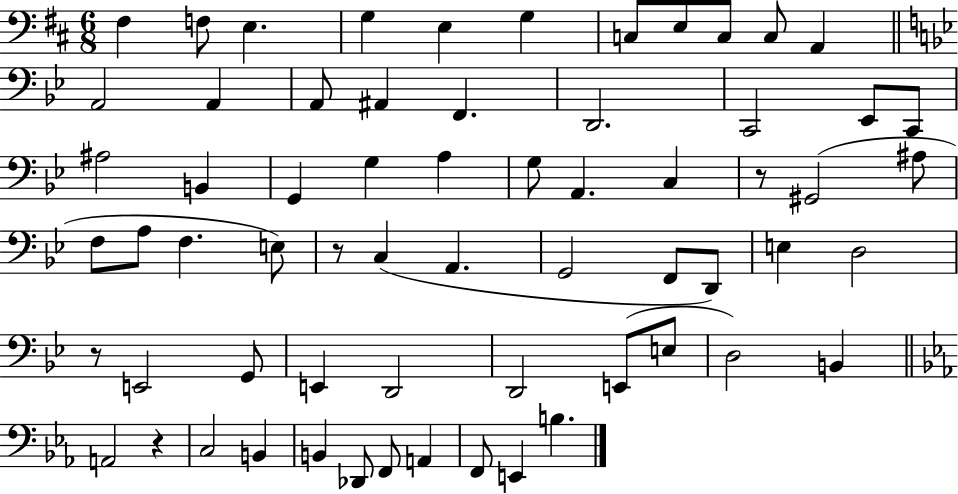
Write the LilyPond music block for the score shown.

{
  \clef bass
  \numericTimeSignature
  \time 6/8
  \key d \major
  fis4 f8 e4. | g4 e4 g4 | c8 e8 c8 c8 a,4 | \bar "||" \break \key g \minor a,2 a,4 | a,8 ais,4 f,4. | d,2. | c,2 ees,8 c,8 | \break ais2 b,4 | g,4 g4 a4 | g8 a,4. c4 | r8 gis,2( ais8 | \break f8 a8 f4. e8) | r8 c4( a,4. | g,2 f,8 d,8) | e4 d2 | \break r8 e,2 g,8 | e,4 d,2 | d,2 e,8( e8 | d2) b,4 | \break \bar "||" \break \key c \minor a,2 r4 | c2 b,4 | b,4 des,8 f,8 a,4 | f,8 e,4 b4. | \break \bar "|."
}